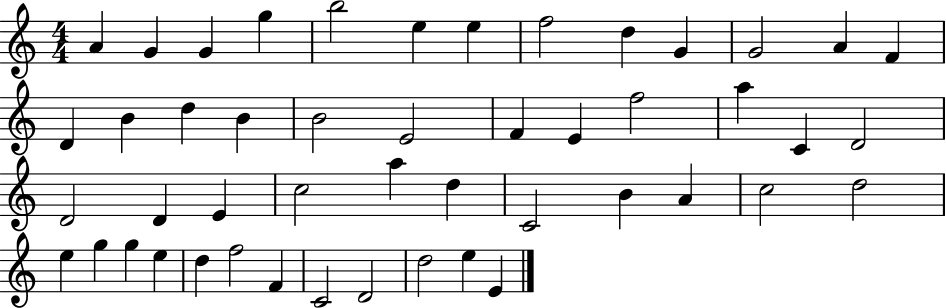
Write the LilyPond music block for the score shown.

{
  \clef treble
  \numericTimeSignature
  \time 4/4
  \key c \major
  a'4 g'4 g'4 g''4 | b''2 e''4 e''4 | f''2 d''4 g'4 | g'2 a'4 f'4 | \break d'4 b'4 d''4 b'4 | b'2 e'2 | f'4 e'4 f''2 | a''4 c'4 d'2 | \break d'2 d'4 e'4 | c''2 a''4 d''4 | c'2 b'4 a'4 | c''2 d''2 | \break e''4 g''4 g''4 e''4 | d''4 f''2 f'4 | c'2 d'2 | d''2 e''4 e'4 | \break \bar "|."
}